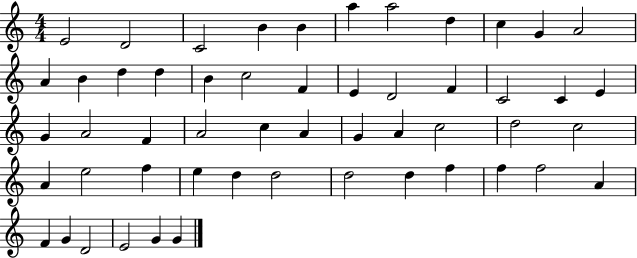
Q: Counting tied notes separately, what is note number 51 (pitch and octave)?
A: E4